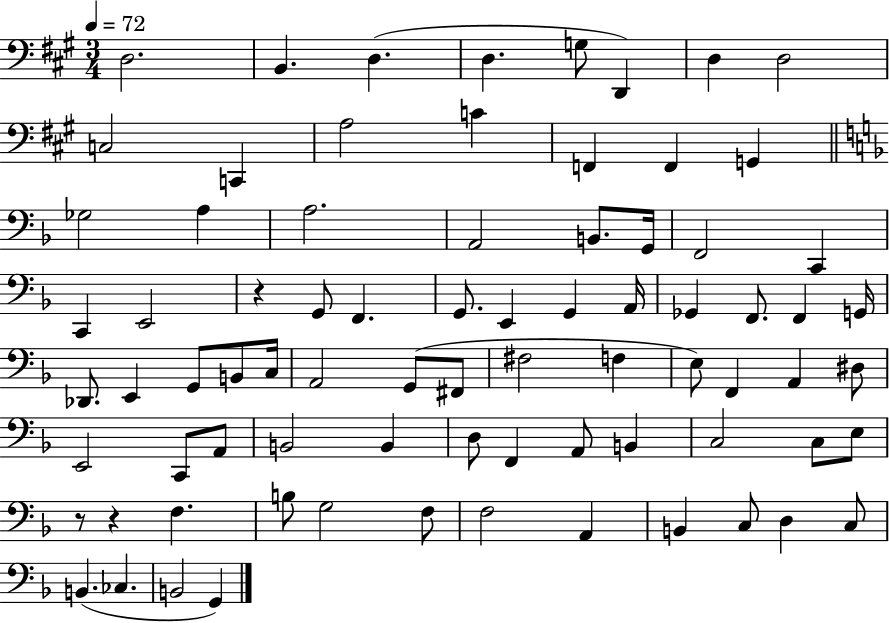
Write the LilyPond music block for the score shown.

{
  \clef bass
  \numericTimeSignature
  \time 3/4
  \key a \major
  \tempo 4 = 72
  d2. | b,4. d4.( | d4. g8 d,4) | d4 d2 | \break c2 c,4 | a2 c'4 | f,4 f,4 g,4 | \bar "||" \break \key d \minor ges2 a4 | a2. | a,2 b,8. g,16 | f,2 c,4 | \break c,4 e,2 | r4 g,8 f,4. | g,8. e,4 g,4 a,16 | ges,4 f,8. f,4 g,16 | \break des,8. e,4 g,8 b,8 c16 | a,2 g,8( fis,8 | fis2 f4 | e8) f,4 a,4 dis8 | \break e,2 c,8 a,8 | b,2 b,4 | d8 f,4 a,8 b,4 | c2 c8 e8 | \break r8 r4 f4. | b8 g2 f8 | f2 a,4 | b,4 c8 d4 c8 | \break b,4.( ces4. | b,2 g,4) | \bar "|."
}